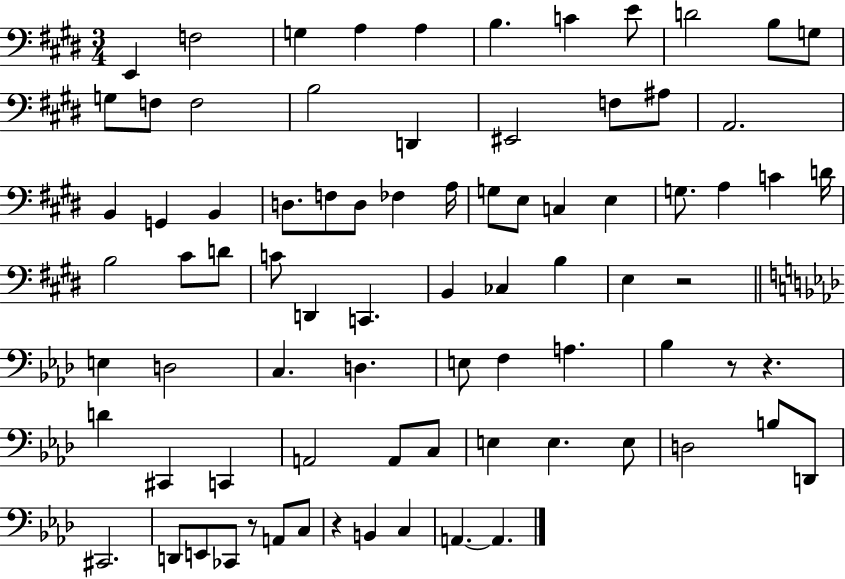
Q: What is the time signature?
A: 3/4